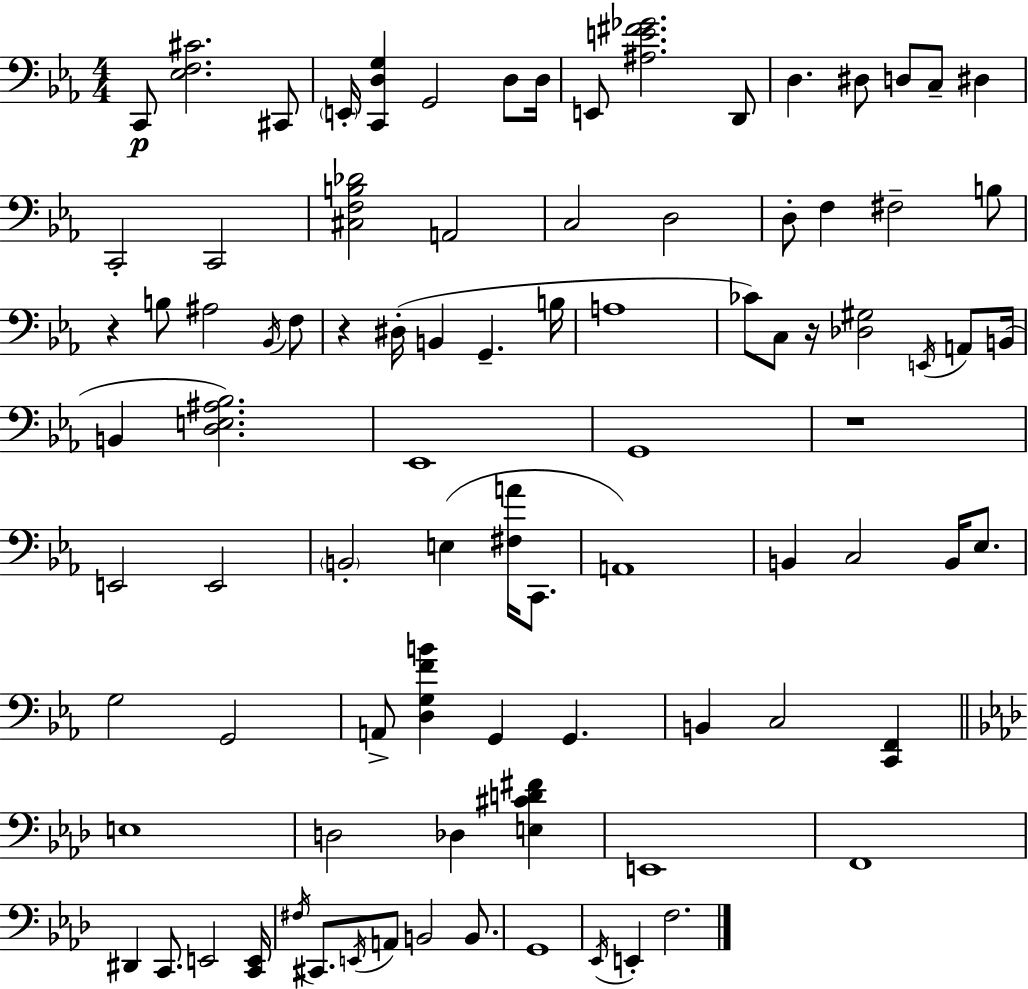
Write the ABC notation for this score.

X:1
T:
M:4/4
L:1/8
K:Cm clef=bass
!p!C,, [E,F,^C]6 ^C,, | .=E,,/2 [C,,D,G,]2 G,,4 D, D,/2 | =E,, [^A,=E^F_G]6 D,, | D,3 ^D, =D, !tenuto!C, ^D,2 |
.C,,4 C,,4 | [^C,F,=B,_D]4 =A,,4 | C,4 D,4 | .D, F,2 !tenuto!^F,4 =B, |
z2 =B, ^A,4 {/_B,,/2} F, | z2 (.^D,/2 =B,,2 !tenuto!G,,3 =B,/2 | =A,8 | _C) =C, z/2 [_D,^G,]4 {/=E,,/2} =A,, (=B,,/2 |
=B,,2 [D,=E,^A,_B,]6) | E,,8 | G,,8 | z8 |
=E,,4 =E,,4 | .=B,,4 (=E,2 [^F,=A]/2 C,,3/2 | =A,,8) | =B,,2 C,4 =B,,/2 E,3/2 |
G,4 G,,4 | !accent!=A,, [D,G,F=B]2 G,,2 G,,3 | =B,,2 C,4 [C,,F,,]2 ||
K:Fm clef=bass
=E,8 | =D,4 _D,2 [=E,^C=D^F]2 | =E,,8 | F,,8 |
^D,,2 C,,3/2 =E,,4 [C,,=E,,]/2 | {/^F,/2} ^C,,3/2 {/=E,,/2} =A,, =B,,4 =B,,3/2 | G,,8 | {/E,,/2} .=E,,2 F,6 |]